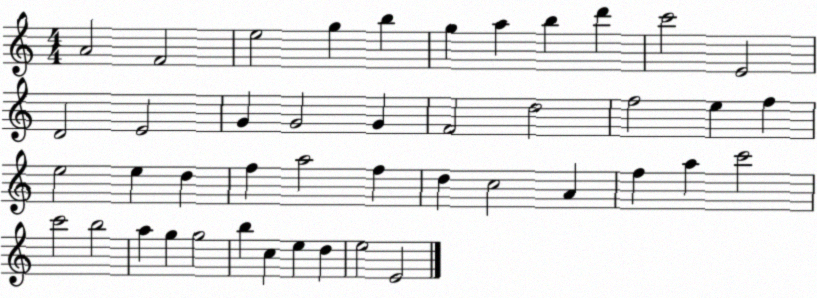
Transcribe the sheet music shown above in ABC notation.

X:1
T:
M:4/4
L:1/8
K:C
A4 F4 | e4 g2 b2 | g2 a2 b2 d'2 | c'4 E4 |
D4 E4 | G2 G4 G2 | F4 d4 | f4 e2 f2 |
e4 e2 d2 | f2 a4 f2 | d2 c4 A2 | f2 a2 c'4 |
c'4 b4 | a2 g2 g4 | b2 c2 e2 d2 | e4 E4 |]